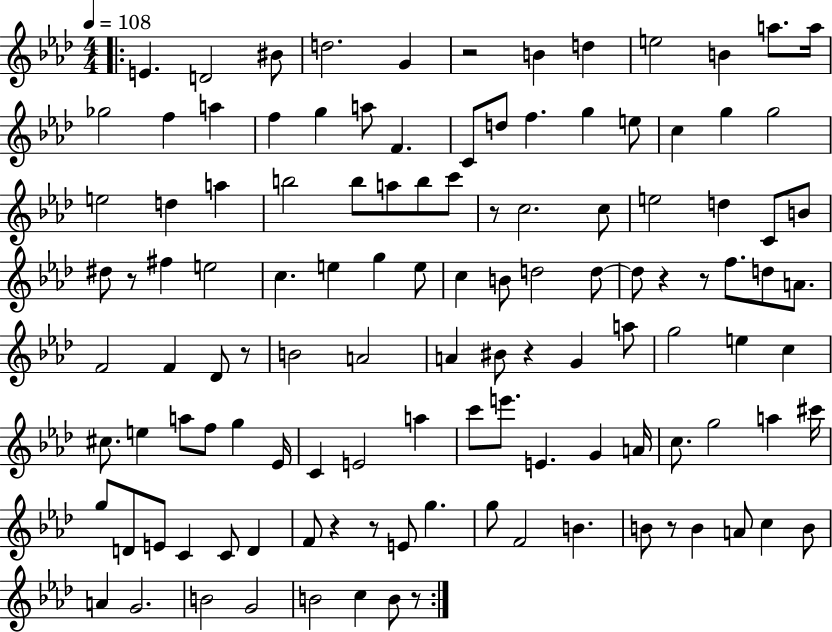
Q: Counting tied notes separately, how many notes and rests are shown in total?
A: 120